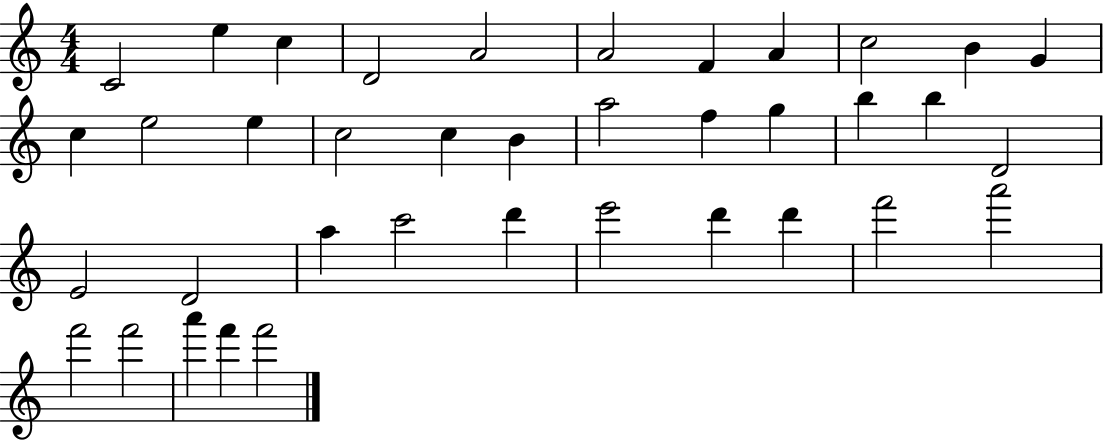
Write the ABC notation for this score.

X:1
T:
M:4/4
L:1/8
K:C
C4 e2 c2 | D4 A4 | A4 F2 A2 | c4 B2 G2 |
c2 e4 e2 | c4 c2 B2 | a4 f2 g2 | b2 b2 D4 |
E4 D4 | a2 c'4 d'2 | e'4 d'2 d'2 | f'4 a'4 |
f'4 f'4 | a'2 f'2 f'4 |]